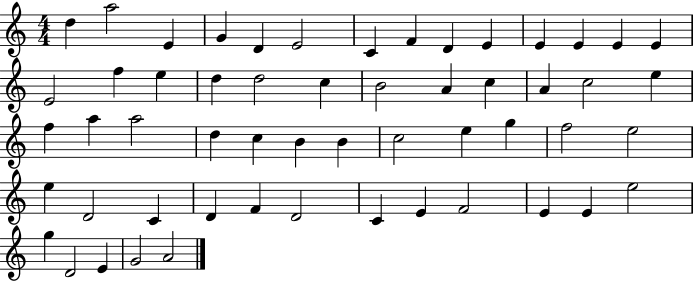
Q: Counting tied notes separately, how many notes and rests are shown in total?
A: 55